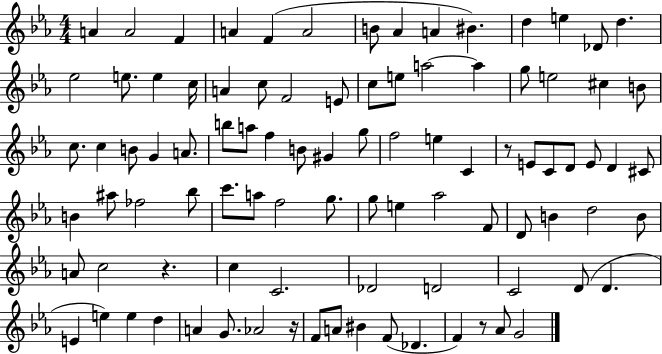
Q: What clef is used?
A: treble